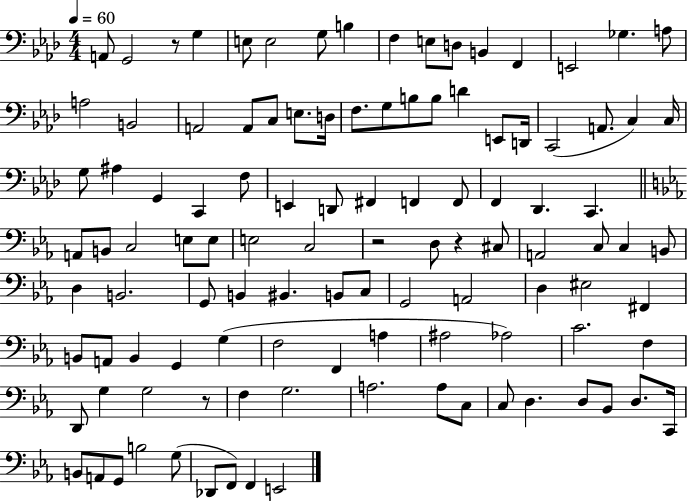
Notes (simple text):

A2/e G2/h R/e G3/q E3/e E3/h G3/e B3/q F3/q E3/e D3/e B2/q F2/q E2/h Gb3/q. A3/e A3/h B2/h A2/h A2/e C3/e E3/e. D3/s F3/e. G3/e B3/e B3/e D4/q E2/e D2/s C2/h A2/e. C3/q C3/s G3/e A#3/q G2/q C2/q F3/e E2/q D2/e F#2/q F2/q F2/e F2/q Db2/q. C2/q. A2/e B2/e C3/h E3/e E3/e E3/h C3/h R/h D3/e R/q C#3/e A2/h C3/e C3/q B2/e D3/q B2/h. G2/e B2/q B#2/q. B2/e C3/e G2/h A2/h D3/q E#3/h F#2/q B2/e A2/e B2/q G2/q G3/q F3/h F2/q A3/q A#3/h Ab3/h C4/h. F3/q D2/e G3/q G3/h R/e F3/q G3/h. A3/h. A3/e C3/e C3/e D3/q. D3/e Bb2/e D3/e. C2/s B2/e A2/e G2/e B3/h G3/e Db2/e F2/e F2/q E2/h